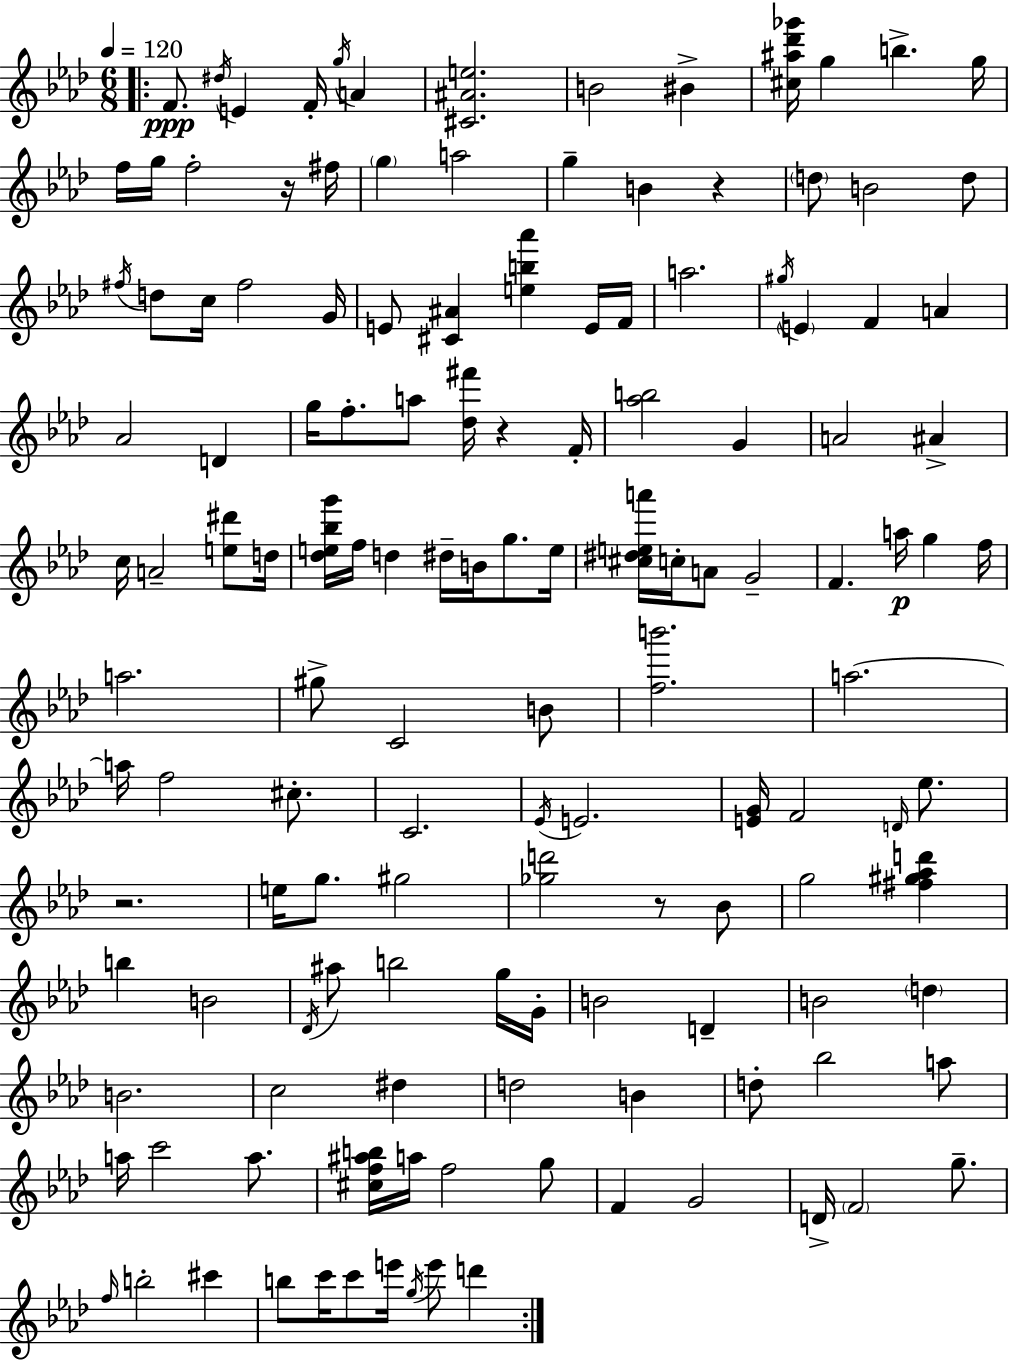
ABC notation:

X:1
T:
M:6/8
L:1/8
Q:1/4=120
K:Fm
|: !ppp!F3/2 {/^d/2} =E2 .F/2 {/g/2} =A2 | [^C^A=e]6 | =B4 !accent!^B2 | [^c^ad'_g']/2 =g2 !accent!=b3 =g/2 |
f/2 g/2 .f4 z/2 ^f/2 | g2 =a4 | !tenuto!g2 =B2 z2 | =d =B4 =d |
{/^f/2} =d c/2 ^f4 G/2 | =E [^C^A]2 [=e=b_a']2 =E/2 F/2 | =a6 | {/^g/2} =E2 F2 =A2 |
A4 =D2 | g/2 .f3/2 =a [d^f']/2 z2 .=F/2 | [a=b]4 G2 | =A4 !accent!^A2 |
c/2 !tenuto!=A4 [=e^d'] =d/2 | [d=ebg']/2 f/2 =d2 !tenuto!^d/2 =B/2 g3/2 =e/2 | [^c^d=e=a']/2 .=c/2 =A !tenuto!G4 | F3 !p!=a/2 g2 f/2 |
=a6 | !accent!^g C4 =B | [f=b']6 | =a6- |
=a/2 f4 .^c3/2 | C6 | {/E/2} =E6 | [=EG]/2 F4 {=D/2} _e3/2 |
z6 | =e/2 g3/2 ^g4 | [_g=d']4 z B | g4 [^f^ga=d']2 |
=b2 =B4 | {/D/2} ^a =b4 g/2 .G/2 | =B4 !tenuto!=D2 | =B4 =d2 |
=B6 | c4 ^d2 | =d4 =B2 | .=d b4 =a |
=a/2 c'4 =a3/2 | [^cf^a=b]/2 =a/2 f4 g | F2 G4 | !accent!=D/2 F4 !tenuto!g3/2 |
{f/2} .=b4 ^c'2 | =b c'/2 c' =e'/2 {/g/2} =e' =d'2 :|